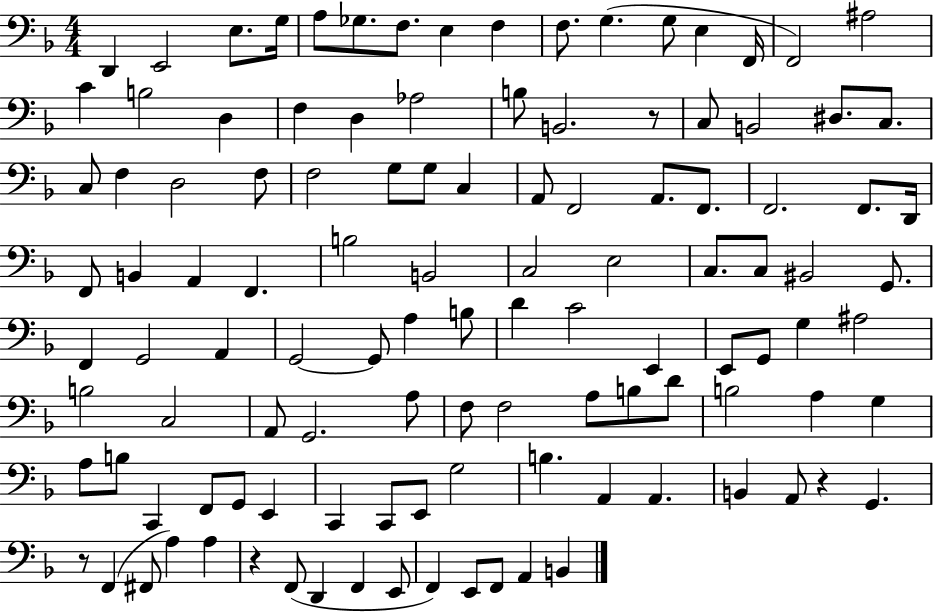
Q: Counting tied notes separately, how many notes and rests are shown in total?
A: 115